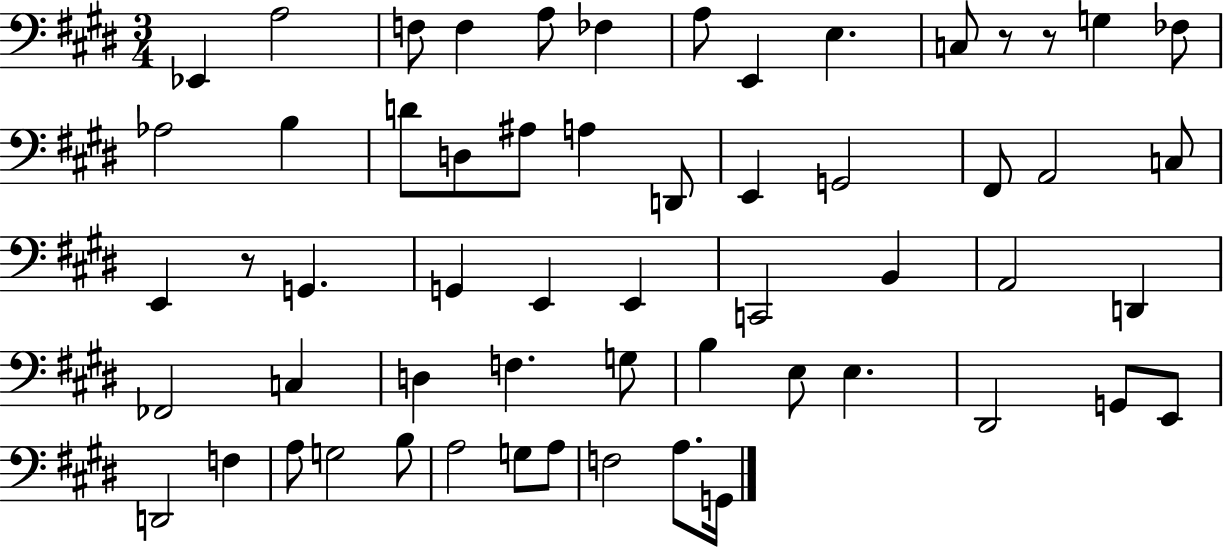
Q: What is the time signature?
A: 3/4